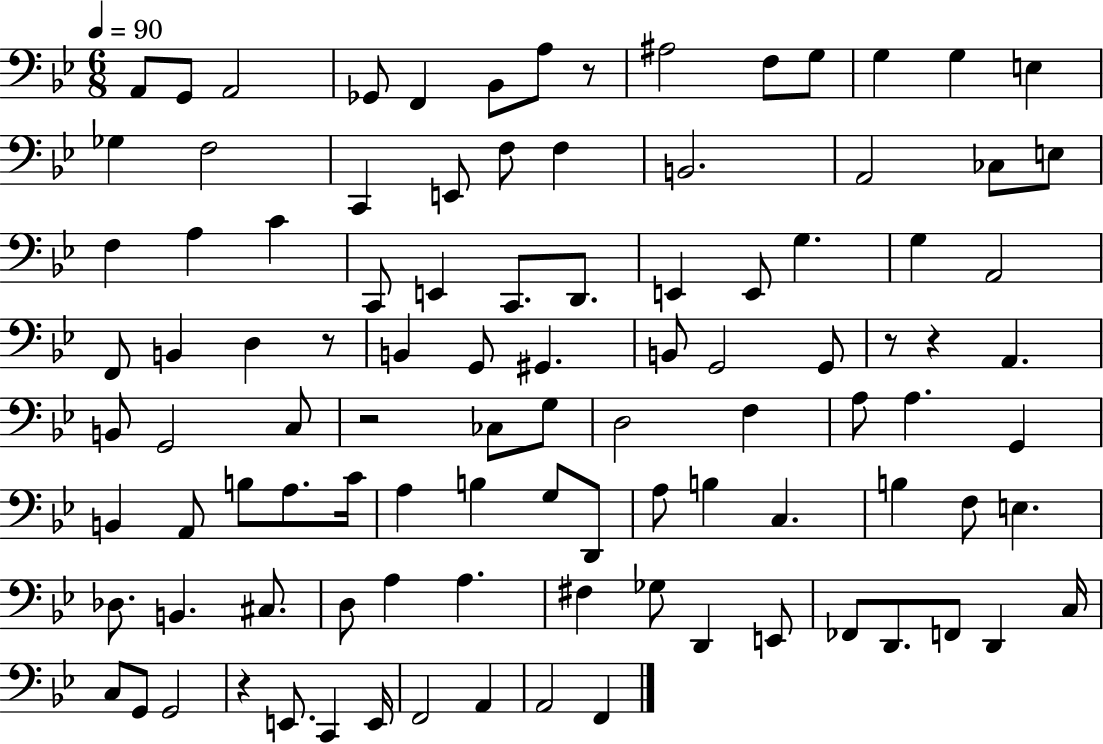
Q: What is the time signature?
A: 6/8